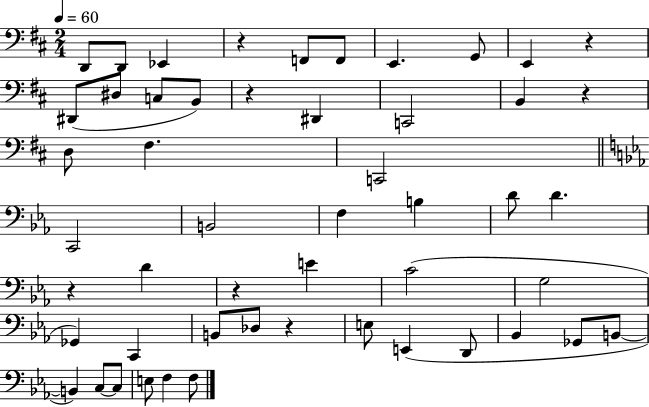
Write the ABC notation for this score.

X:1
T:
M:2/4
L:1/8
Q:1/4=60
K:D clef=bass
D,, D,, _E,,2 | z2 =F,, =F,, | E,,3 G,, | E,,2 z2 |
(^D,, ^D, =C, B,,) | z2 ^D,,2 | =C,,4 | B,,2 z2 |
D, F,3 | =C,,4 ||
K:Eb clef=bass
C,,4 | =B,,4 | F,2 =B,2 | D D3 |
z2 D2 | z2 =E2 | (C4 | G,4 |
_G,,2) C,,2 | =B,, _D, z2 | =E, (=E,,2 D,, | B,,2 _G,, =B,,- |
=B,,2) C,- C, | =E, F,2 F, |]